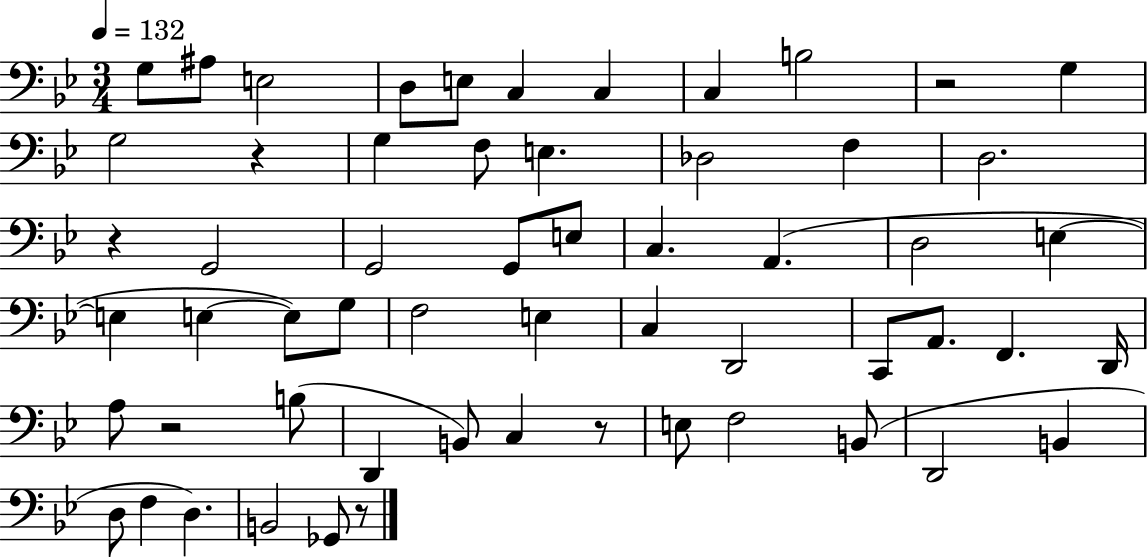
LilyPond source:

{
  \clef bass
  \numericTimeSignature
  \time 3/4
  \key bes \major
  \tempo 4 = 132
  g8 ais8 e2 | d8 e8 c4 c4 | c4 b2 | r2 g4 | \break g2 r4 | g4 f8 e4. | des2 f4 | d2. | \break r4 g,2 | g,2 g,8 e8 | c4. a,4.( | d2 e4~ | \break e4 e4~ e8) g8 | f2 e4 | c4 d,2 | c,8 a,8. f,4. d,16 | \break a8 r2 b8( | d,4 b,8) c4 r8 | e8 f2 b,8( | d,2 b,4 | \break d8 f4 d4.) | b,2 ges,8 r8 | \bar "|."
}